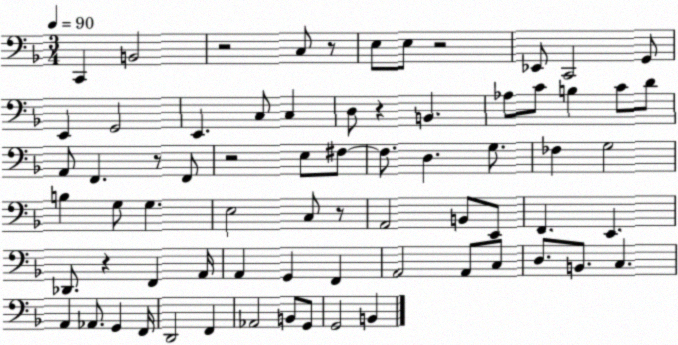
X:1
T:
M:3/4
L:1/8
Q:1/4=90
K:F clef=bass
C,,2 =B,,4 | z4 C, z | E, E, z4 | _E,, C,,4 G,, |
E,,2 G,,4 | E,,3 C, C,2 | D, z2 =B,,3 | _A, C =B,2 C D |
A,, F,,3 z F,, | z4 E, ^F,- | ^F,3/2 D,3 G,3/2 | _F,2 G,4 |
=B,2 G, G,3 | E,4 C, z | A,,4 =B,, E,, | F,,3 E,,3 |
_D,,3/2 z2 F,,2 A,,/2 | A,,2 G,,2 F,,2 | A,,4 A,, C, | D,3/2 =B,,3/2 C,3 |
A,,2 _A,,3/2 G,,2 F,,/2 | D,,4 F,,2 | _A,,4 =B,, G,, | G,,4 =B,,2 |]